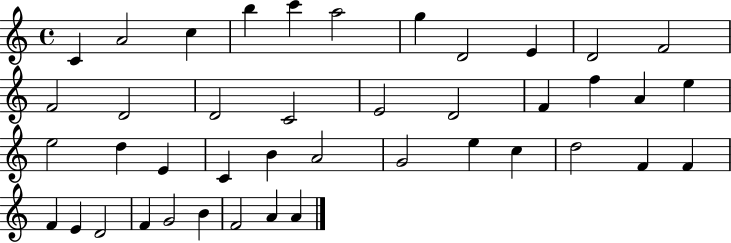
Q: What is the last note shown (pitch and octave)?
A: A4